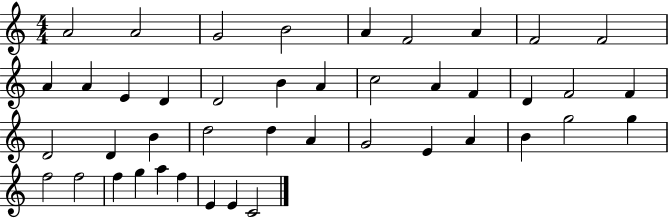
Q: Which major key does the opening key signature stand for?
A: C major